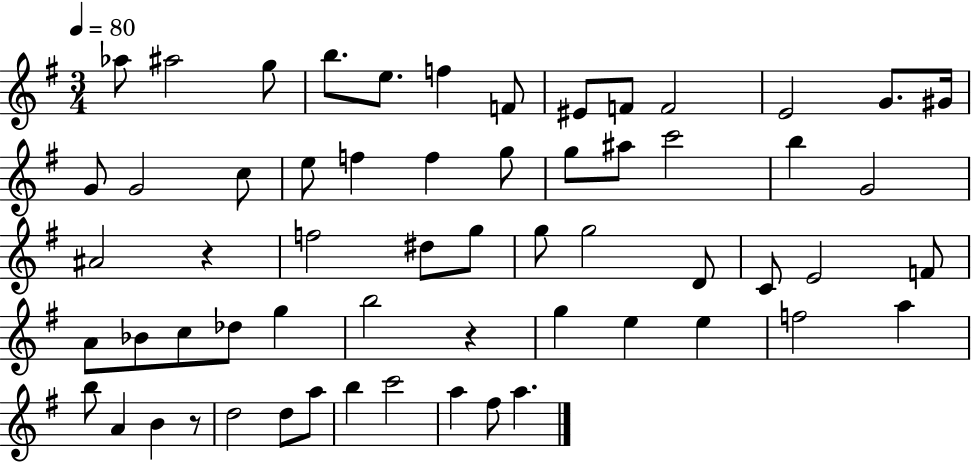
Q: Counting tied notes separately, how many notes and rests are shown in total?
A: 60